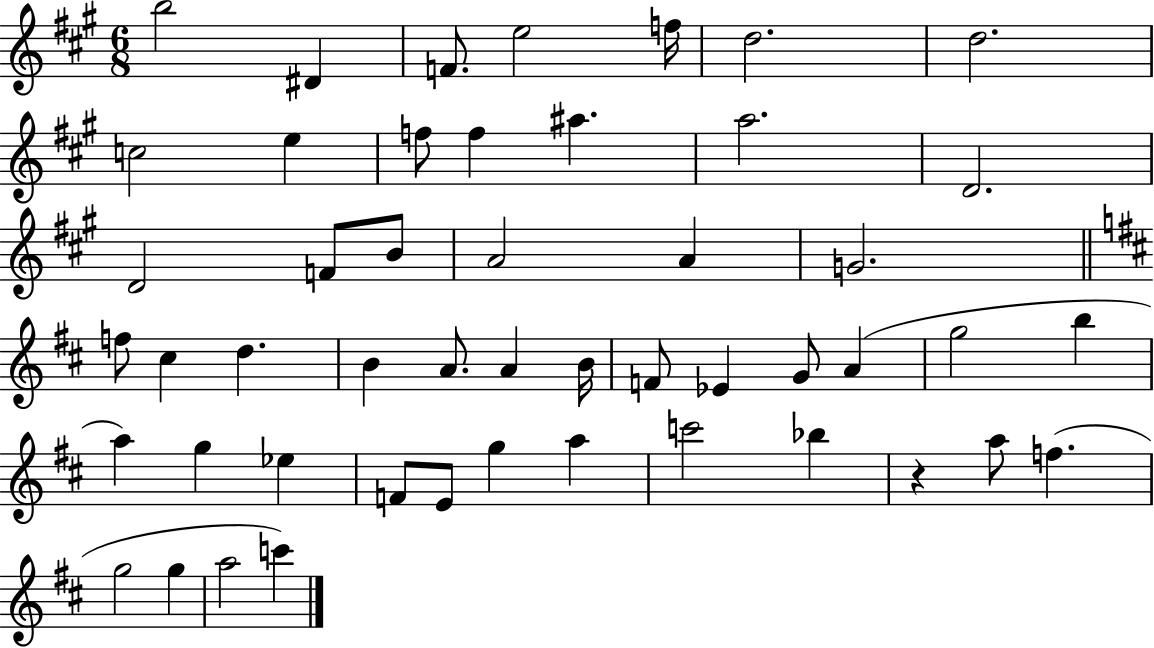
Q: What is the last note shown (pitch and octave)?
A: C6